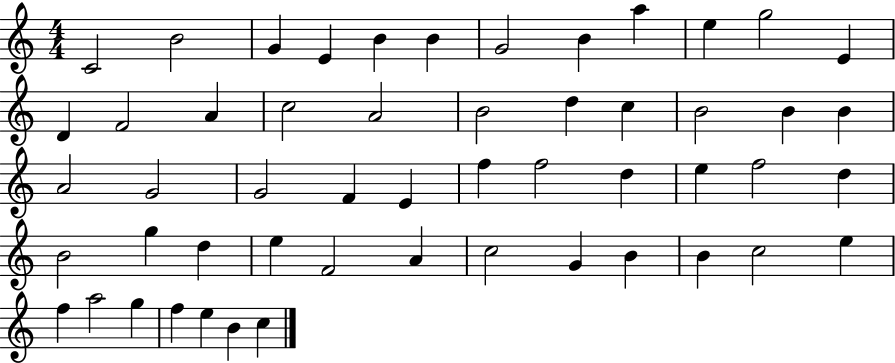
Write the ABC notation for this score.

X:1
T:
M:4/4
L:1/8
K:C
C4 B4 | G2 E2 B2 B2 | G4 B2 a2 | e2 g4 E2 |
D2 F4 A2 | c4 A4 | B4 d2 c2 | B4 B2 B2 |
A4 G4 | G4 F2 E2 | f2 f4 d2 | e2 f4 d2 |
B4 g2 d2 | e2 F4 A2 | c4 G2 B2 | B2 c4 e2 |
f2 a4 g2 | f2 e2 B2 c2 |]